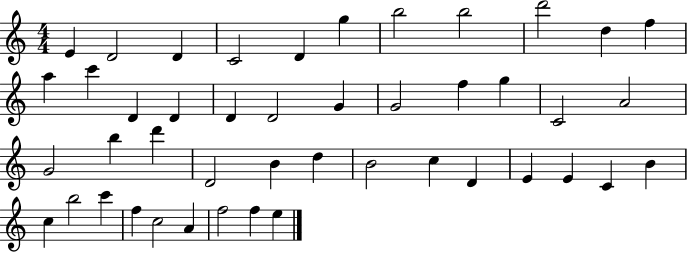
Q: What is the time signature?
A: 4/4